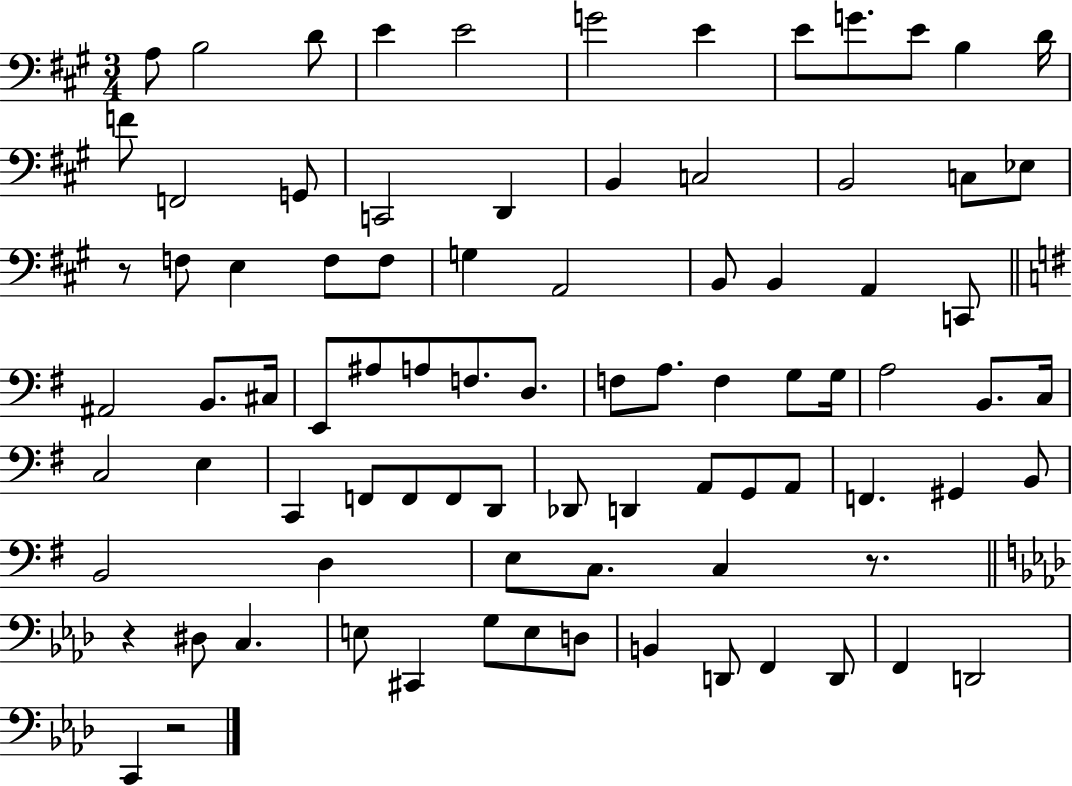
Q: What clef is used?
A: bass